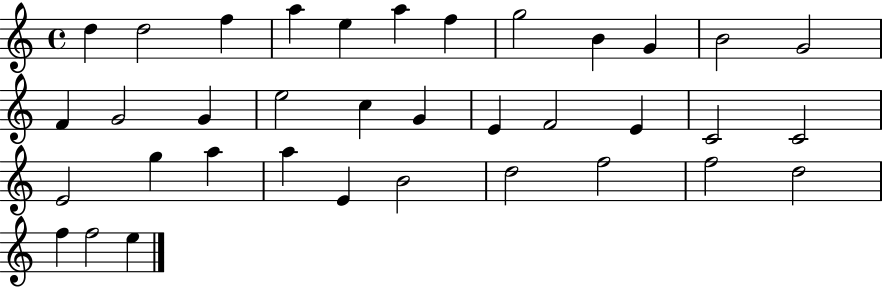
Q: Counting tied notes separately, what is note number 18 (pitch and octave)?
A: G4